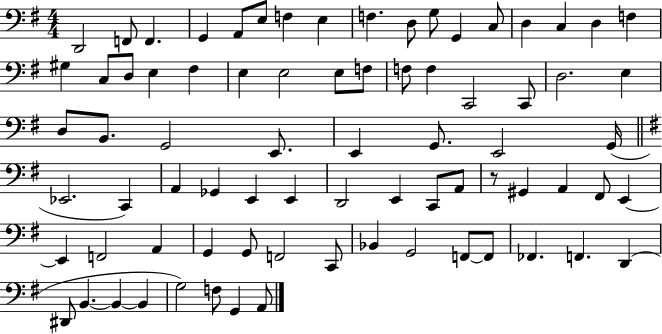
X:1
T:
M:4/4
L:1/8
K:G clef=bass
D,,4 =F,, =F,,3 | G,,2 A,, E, =F,2 E,2 | =F,3 D, G, G,,2 C, | D,2 C,2 D,2 =F,2 |
^G,2 C, D, E,2 F,2 | E,2 E,4 E, =F, | =F, =F,2 C,,4 C,, | D,6 E,2 |
D, B,,3/2 G,,4 E,,3/2 | E,,2 G,,3/2 E,,4 (G,,/2 ||
K:G clef=bass
_E,,6 C,,2) | A,,2 _G,,2 E,,2 E,,2 | D,,4 E,,2 C,, A,, | z ^G,,2 A,,2 F,, E,,2- |
E,,2 =F,,4 A,,2 | G,,2 G,, =F,,4 C,, | _B,,2 G,,4 =F,,- =F,, | _F,,3 =F,,3 (D,,2 |
^D,, B,,3- B,,2- B,,2 | G,4) =F, G,,2 A,, |]